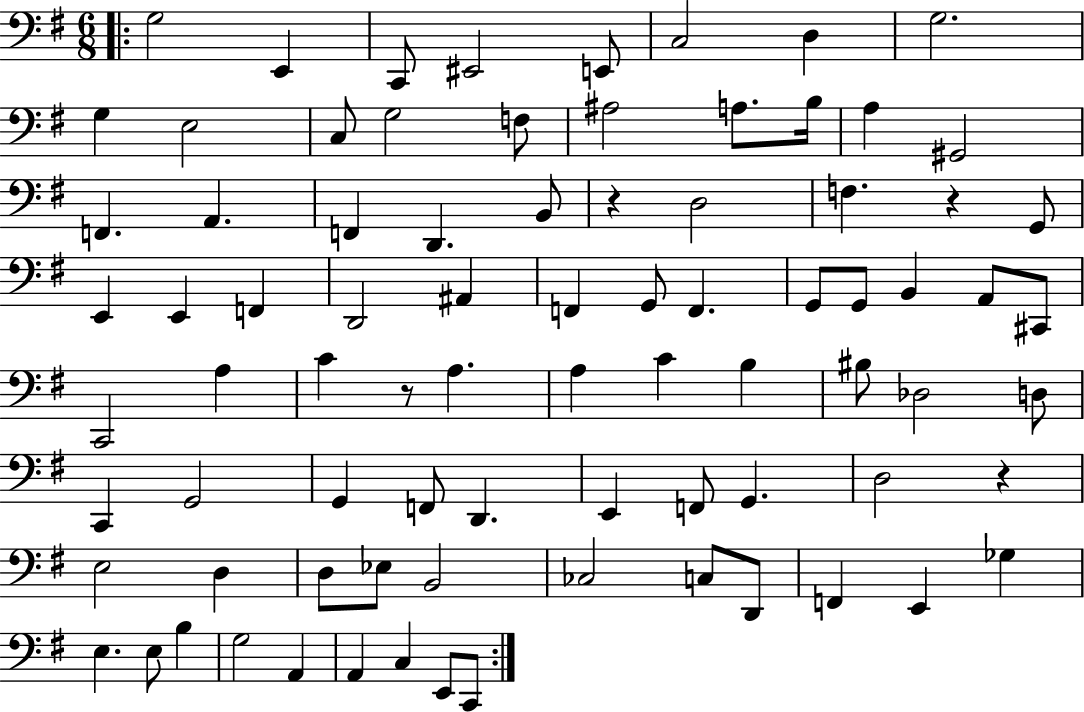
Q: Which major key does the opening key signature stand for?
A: G major